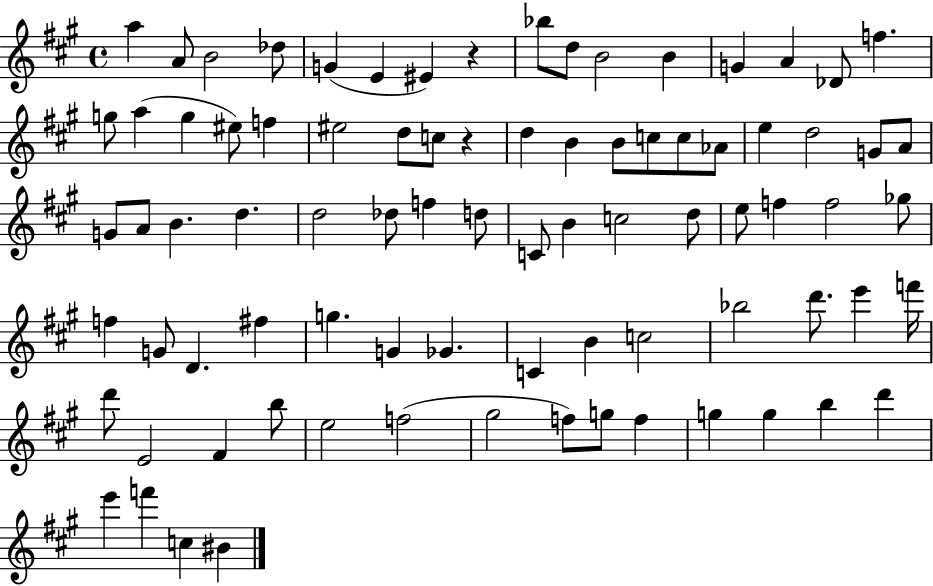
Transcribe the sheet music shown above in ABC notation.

X:1
T:
M:C
L:1/8
K:A
a2 A B4 _d | (=G2 E2 ^E2) z2 | _b d =B4 =B2 | =G2 A2 _D =f3 |
=g (a2 =g2 ^e) =f2 | ^e4 d =c z2 | d2 B2 B =c =c _A | e2 d4 =G A |
=G A B3 d3 | d4 _d =f2 =d | =C B2 =c4 d | e =f2 =f4 _g |
=f2 =G D3 ^f2 | =g3 =G2 _G3 | =C2 B2 =c4 | _b4 d'3/2 e'2 =f'/2 |
d' E4 F2 b | e4 (=f4 | g4 =f) =g =f2 | =g2 =g2 b2 d'2 |
e'2 =f'2 =c2 ^B2 |]